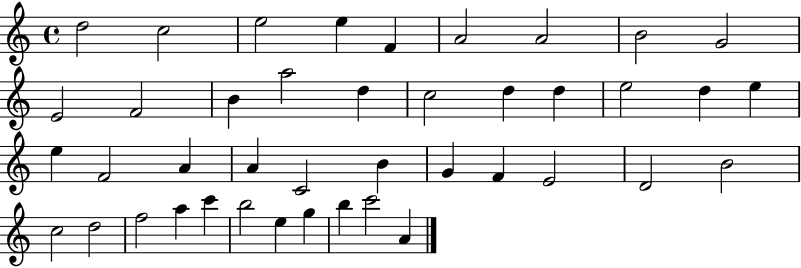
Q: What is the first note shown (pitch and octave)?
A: D5